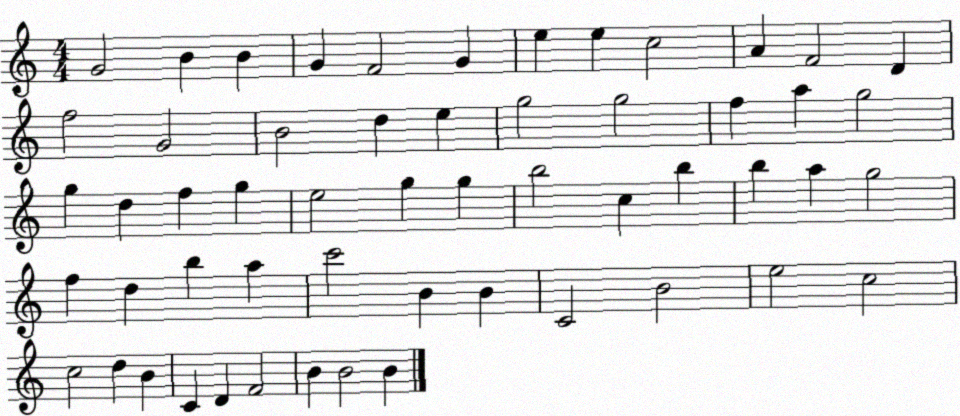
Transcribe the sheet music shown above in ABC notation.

X:1
T:
M:4/4
L:1/8
K:C
G4 B2 B2 | G2 F4 G2 | e2 e2 c4 | A2 F4 D2 |
f4 G4 | B4 d2 e2 | g4 g4 | f2 a2 g4 |
g2 d2 f2 g2 | e4 g2 g2 | b4 c2 b2 | b2 a2 g4 |
f2 d2 b2 a2 | c'4 B2 B2 | C4 B4 | e4 c4 |
c4 d2 B2 | C2 D2 F4 | B2 B4 B2 |]